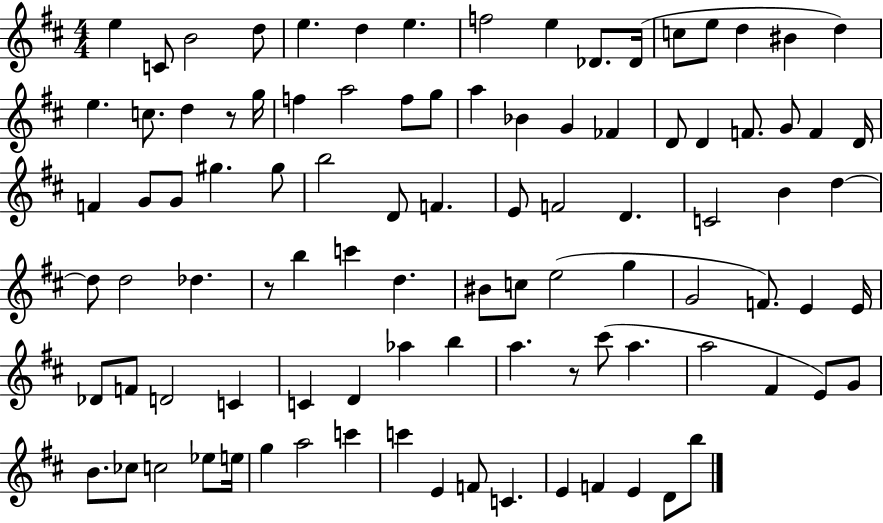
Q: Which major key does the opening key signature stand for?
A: D major